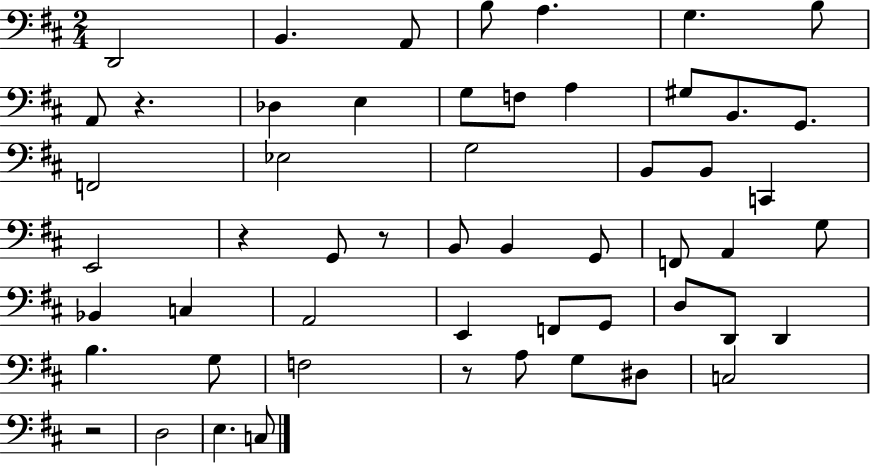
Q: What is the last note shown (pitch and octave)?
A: C3